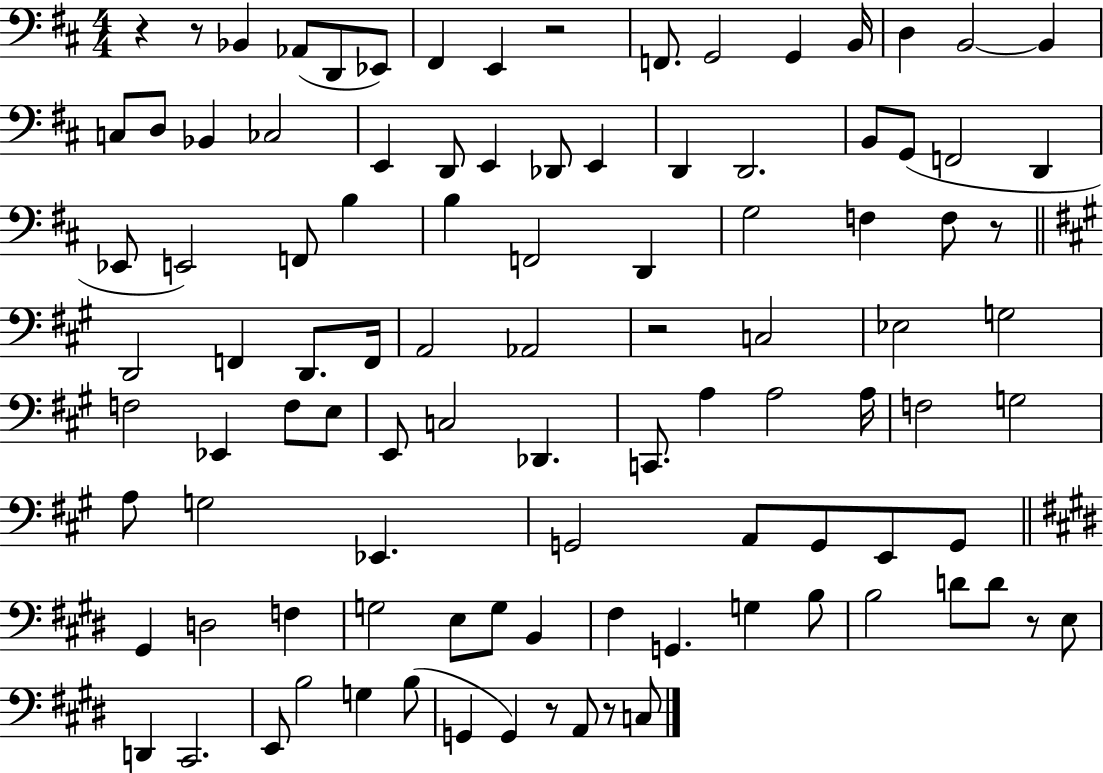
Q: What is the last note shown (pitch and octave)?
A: C3